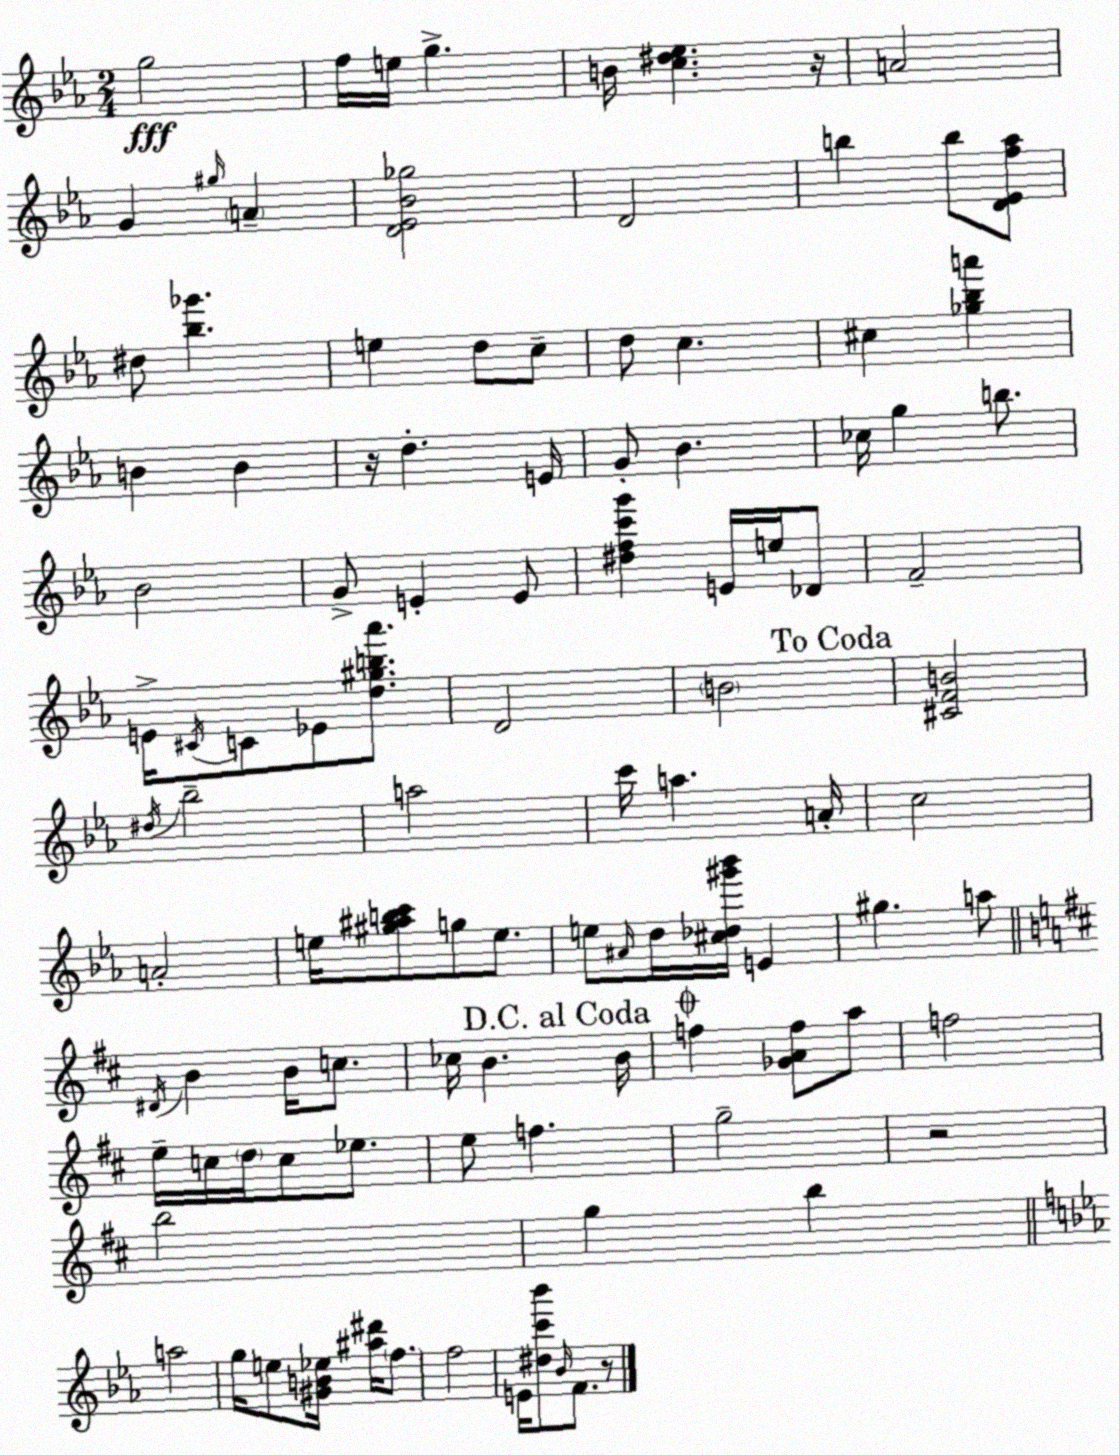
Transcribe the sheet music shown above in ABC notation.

X:1
T:
M:2/4
L:1/8
K:Eb
!fff!g4 | f/2 =e/2 !accent!g3 | =B/2 [c^de]3 z/2 | =A4 |
G2 {^g/2} !tenuto!=A2 | [DEB_g]4 | D4 | =b2 =b [DEfa] |
^d [b_g']3 | =e2 d !tenuto!c | d c3 | ^c2 [_gb=a']2 |
=B2 =B2 | z/2 .d3 =E/2 | .G B3 | _c/2 g2 =b3/2 |
B4 | !accent!G .=E2 =E | [^dfc'g']2 =E/2 =e/2 _D | !tenuto!F4 |
!accent!=E/2 {/^C/2} =C _E [d^g=ba']3/2 | D4 | =B4 "^To Coda"| [^CF=B]4 |
{/^d/2} !tenuto!b4 | =a4 | c'/2 =a3 .=A/2 | c4 |
.=A4 | =e/2 [^g^a=bc'] =g =e3/2 | =e {^A/2} d/2 [^c_d^g'b']/2 =E2 | ^g3 =a ||
K:Bm
{/^D/2} B2 B/2 =c3/2 | _c/2 B3 B/2 "^D.C. al Coda"| !coda!=f2 [_GA=f] a | =f4 |
!tenuto!e/2 =c/2 d/2 =c _e3/2 | e =f3 | !tenuto!g4 | z4 |
b4 | g2 b2 ||
K:Eb
=a4 | g/2 =e [^G=B_e]/2 [^a^d']/2 f3/2 | f4 | =E/2 [^dc'b'] {B/2} F3/2 z |]